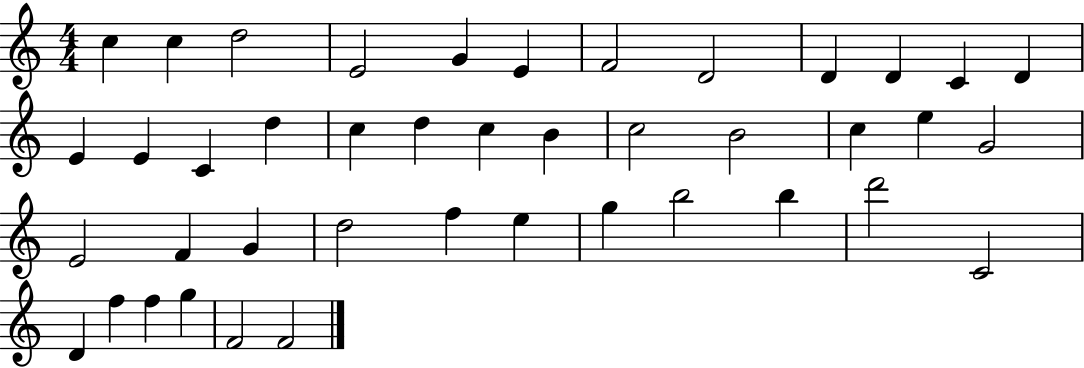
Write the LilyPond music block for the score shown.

{
  \clef treble
  \numericTimeSignature
  \time 4/4
  \key c \major
  c''4 c''4 d''2 | e'2 g'4 e'4 | f'2 d'2 | d'4 d'4 c'4 d'4 | \break e'4 e'4 c'4 d''4 | c''4 d''4 c''4 b'4 | c''2 b'2 | c''4 e''4 g'2 | \break e'2 f'4 g'4 | d''2 f''4 e''4 | g''4 b''2 b''4 | d'''2 c'2 | \break d'4 f''4 f''4 g''4 | f'2 f'2 | \bar "|."
}